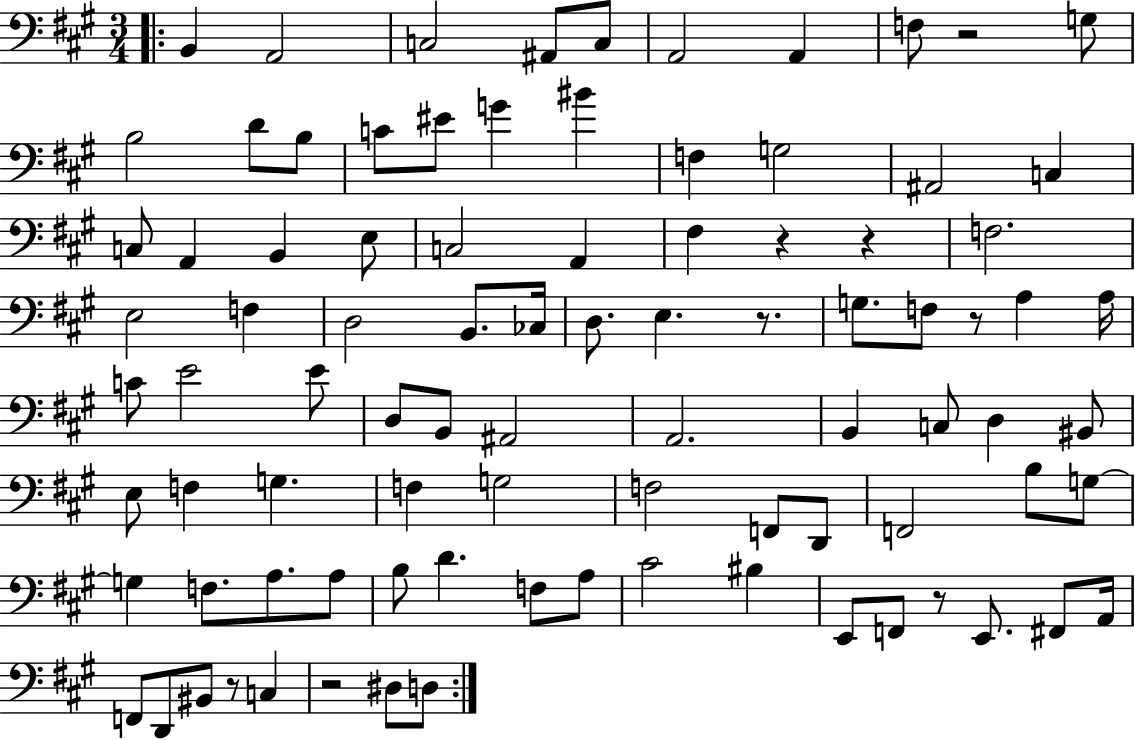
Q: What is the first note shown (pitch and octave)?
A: B2